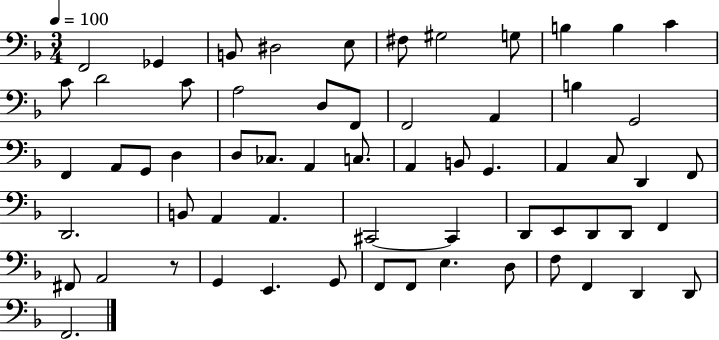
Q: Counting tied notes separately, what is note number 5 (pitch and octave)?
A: E3